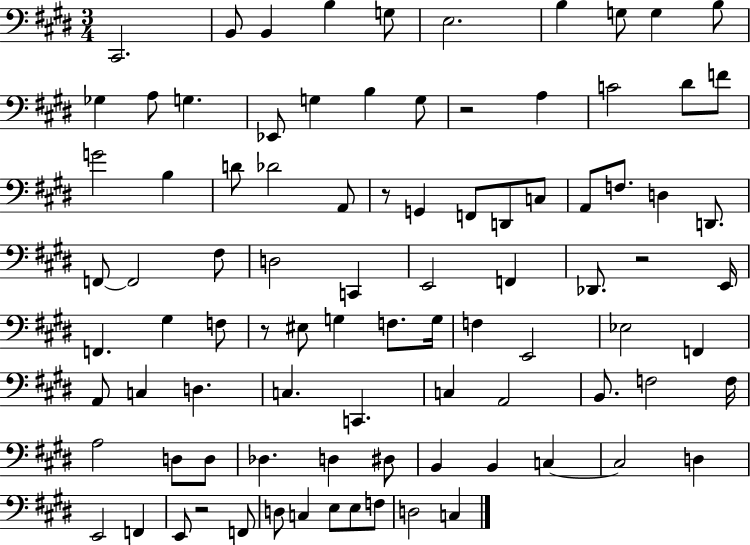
X:1
T:
M:3/4
L:1/8
K:E clef=bass
C,,6 | B,, B,,2 B,2 =G, | E,6 | B,2 =G, =G,2 B, |
_G,2 A, =G,3 | _E,, =G,2 B,2 =G, | z4 A,2 | =C4 D =F |
=G4 B,2 | =D _D4 A,, | z =G,,2 =F,, =D,, =C, | A,, =F,3/2 =D,2 =D,,3/2 |
=F,,- =F,,4 ^F, | =D,4 =C,,2 | E,,4 =F,,2 | _D,,3/2 z4 E,,/2 |
=F,,3 G,2 =F, | z ^E, =G,2 =F,3/2 =G,/2 | =F,2 E,,4 | _E,4 =F,,2 |
A,, =C,2 =D,3 | =C,3 =C,,3 | =C,2 A,,4 | B,,3/2 =F,4 =F,/2 |
A,4 =D, =D, | _D,3 =D,2 ^D, | B,,2 B,,2 =C,2- | =C,4 =D,2 |
E,,4 =F,,2 | E,, z4 =F,, | =D, =C,2 E, E, =F, | =D,4 =C,2 |]